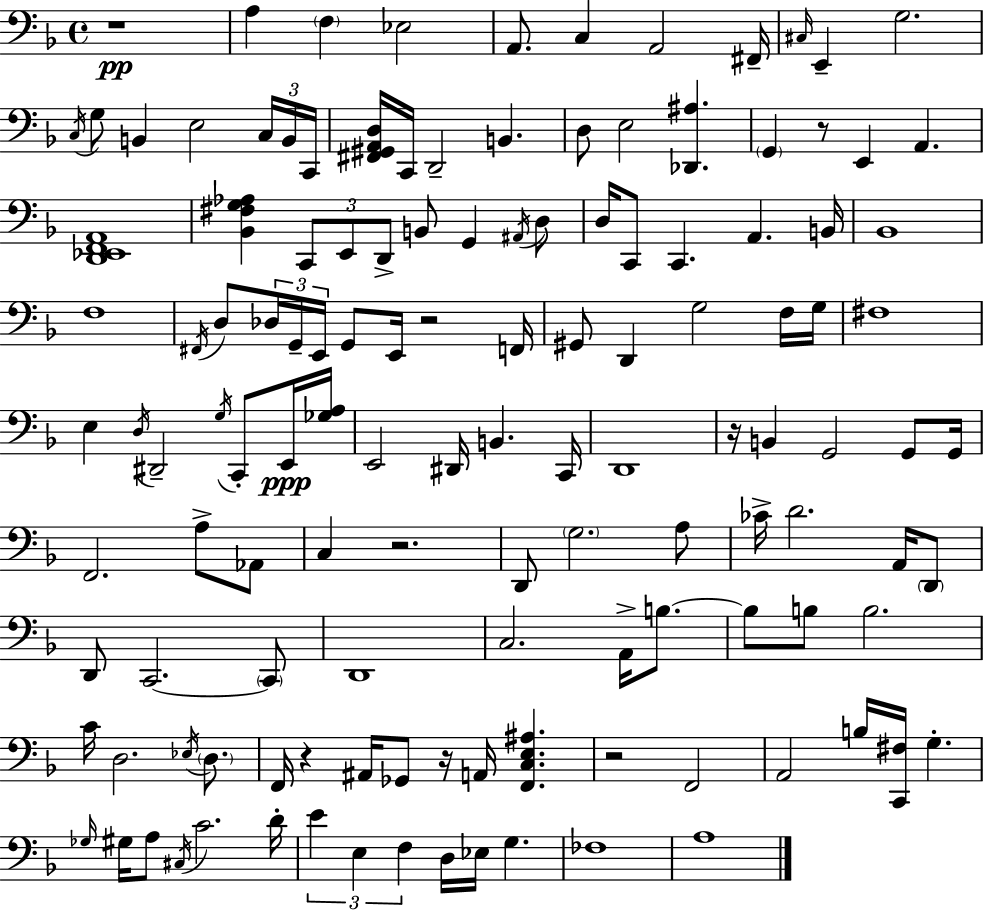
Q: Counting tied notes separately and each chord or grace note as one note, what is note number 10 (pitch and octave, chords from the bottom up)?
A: G3